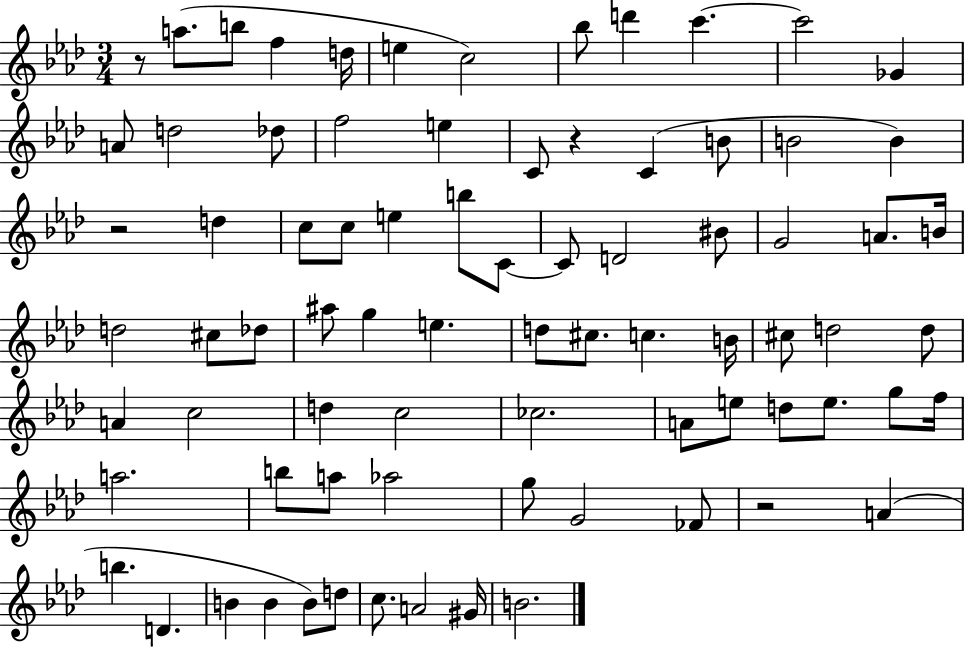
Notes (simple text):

R/e A5/e. B5/e F5/q D5/s E5/q C5/h Bb5/e D6/q C6/q. C6/h Gb4/q A4/e D5/h Db5/e F5/h E5/q C4/e R/q C4/q B4/e B4/h B4/q R/h D5/q C5/e C5/e E5/q B5/e C4/e C4/e D4/h B#4/e G4/h A4/e. B4/s D5/h C#5/e Db5/e A#5/e G5/q E5/q. D5/e C#5/e. C5/q. B4/s C#5/e D5/h D5/e A4/q C5/h D5/q C5/h Cb5/h. A4/e E5/e D5/e E5/e. G5/e F5/s A5/h. B5/e A5/e Ab5/h G5/e G4/h Fb4/e R/h A4/q B5/q. D4/q. B4/q B4/q B4/e D5/e C5/e. A4/h G#4/s B4/h.